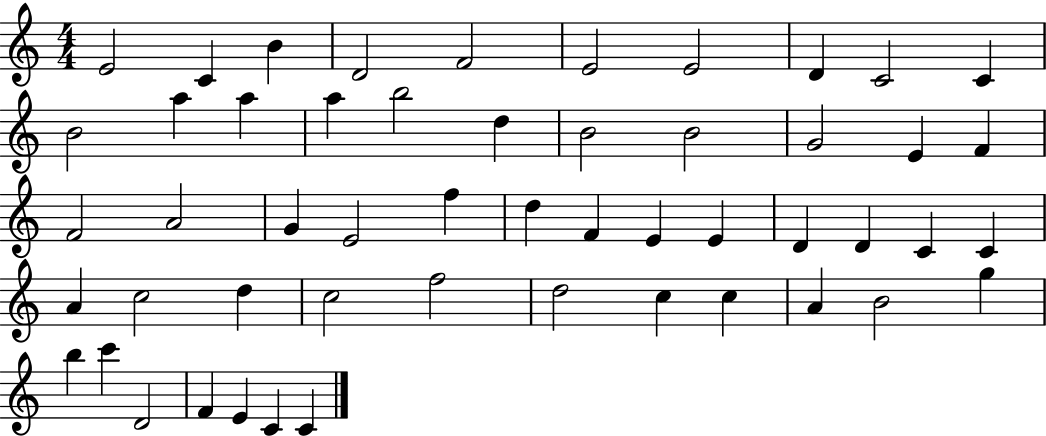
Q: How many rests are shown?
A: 0